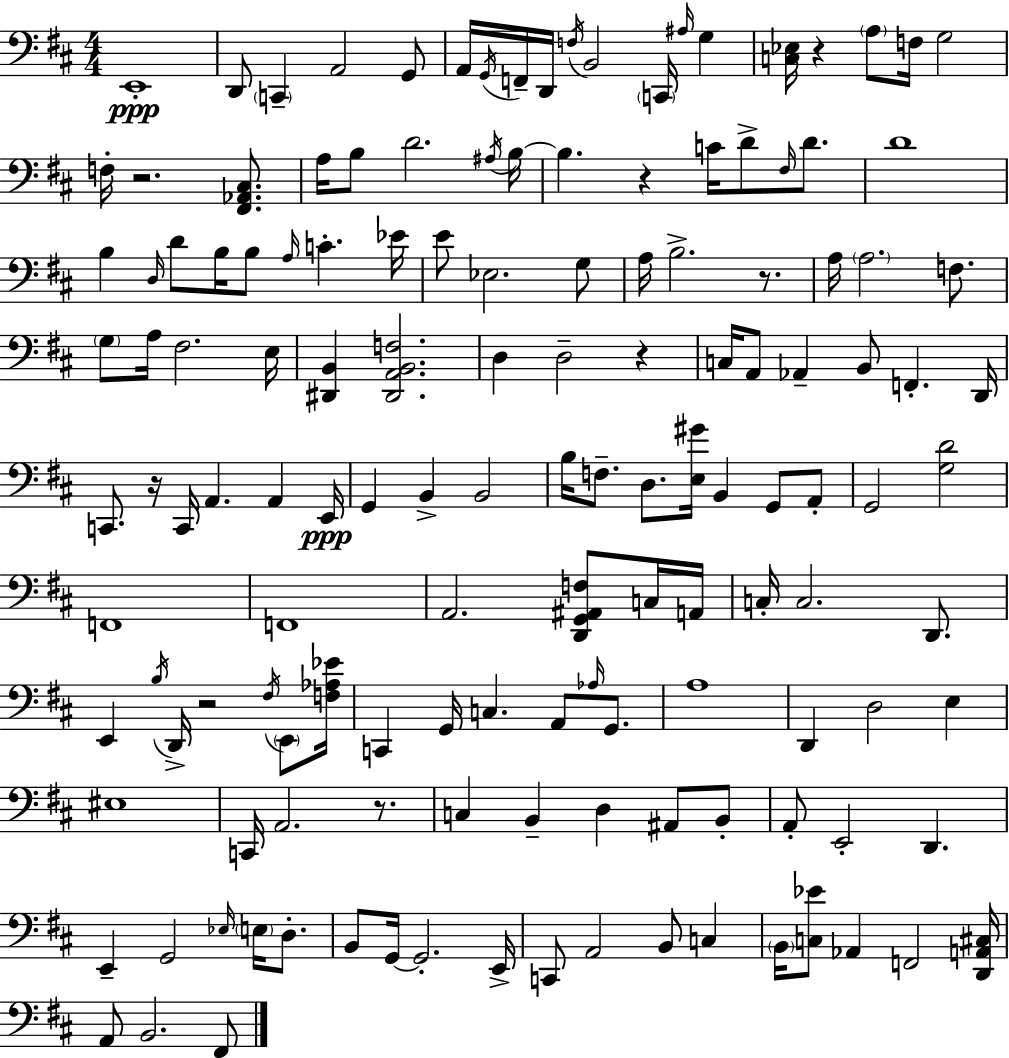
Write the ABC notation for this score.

X:1
T:
M:4/4
L:1/8
K:D clef=bass
!ppp!.E,,8 | D,, !tenuto!=C,,2 A,,4 G,, | A,,/2 {/G,,/2} !tenuto!=F,,/2 D,,/2 {/=F,/2} B,,4 =C,,/2 {^A,/2} G,2 | [=C,_E,]/2 z2 A, =F,/2 G,4 |
.=F,/2 z6 [^F,,_A,,C,]3/2 | A,/2 B, D6 {/^A,/2} B,/2- | B,3 z2 =C/2 !accent!D {F,/2} D3/2 | D8 |
B,2 {D,/2} D B,/2 B, {A,/2} .=C3 _E/2 | E _E,6 G, | A,/2 !accent!B,6 z3/2 | A,/2 A,6 =F,3/2 |
G, A,/2 F,6 E,/2 | [^D,,B,,]2 [^D,,A,,B,,=F,]6 | D,2 !tenuto!D,4 z2 | =C,/2 A,, !tenuto!_A,,2 B,, .=F,,3 D,,/2 |
=C,,3/2 z/2 =C,,/2 A,,3 A,,2 !ppp!E,,/2 | G,,2 !accent!B,,2 B,,4 | B,/2 !tenuto!=F,3/2 D,3/2 [E,^G]/2 B,,2 =G,, .A,, | G,,4 [G,D]4 |
=F,,8 | =F,,8 | A,,6 [D,,G,,^A,,=F,] =C,/2 =A,,/2 | .=C,/2 =C,6 D,,3/2 |
E,,2 {/B,/2} !accent!D,,/2 z4 {/F,/2} E,, [=F,_A,_E]/2 | =C,,2 G,,/2 =C,3 A,, {_A,/2} G,,3/2 | A,8 | D,,2 D,4 E,2 |
^E,8 | =C,,/2 A,,6 z3/2 | =C,2 !tenuto!B,,2 D,2 ^A,, .B,, | .A,, .E,,4 D,,3 |
!tenuto!E,,2 G,,4 {_E,/2} =E,/2 .D,3/2 | B,, G,,/2- .G,,6 !accent!E,,/2 | =C,, A,,4 B,, =C,2 | B,,/2 [=C,_E] _A,,2 =F,,4 [D,,=A,,^C,]/2 |
A,, B,,6 F,, |]